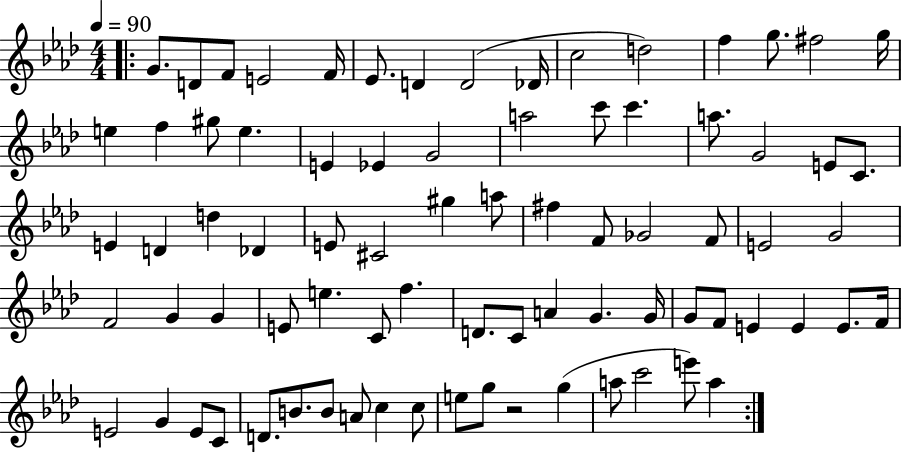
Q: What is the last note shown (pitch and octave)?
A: A5